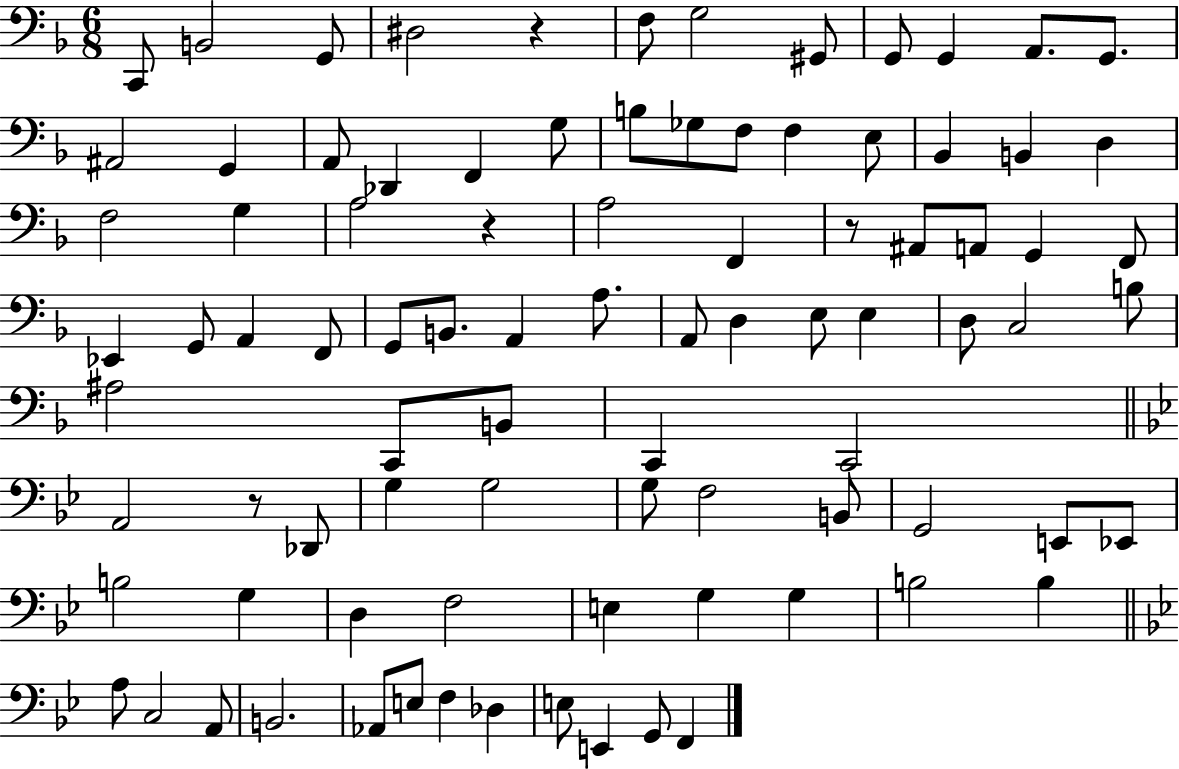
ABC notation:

X:1
T:
M:6/8
L:1/8
K:F clef=bass
C,, =B,,4 G,, | ^D,4 z2 | F, G,4 ^G,, | G,, G,,2 A,,3/2 G,,3/2 |
^A,,4 G,,2 | A,, _D,,2 F,,2 G, | =B, _G, F, F,2 E, | B,,2 =B,,2 D,2 |
F,4 G,2 | A,4 z2 | A,4 F,,2 | z ^A,, =A,, G,,2 F,, |
_E,,2 G,, A,,2 F,, | G,, =B,,3/2 A,,2 A,3/2 | A,, D,2 E, E,2 | D, C,4 =B, |
^A,4 C,, =B,, | C,,2 C,,4 ||
K:Bb clef=bass
A,,4 z _D,, | G,2 G,4 | G, F,4 =B,, | G,,4 =E,, _E,, |
=B,4 G,2 | D,2 F,4 | =E,2 G,2 G,2 | =B,4 =B,2 ||
K:Bb clef=bass
A, C,4 A,, | =B,,6 | _A,, =E, F,2 _D,2 | =E, =E,,2 G,, F,,2 |]